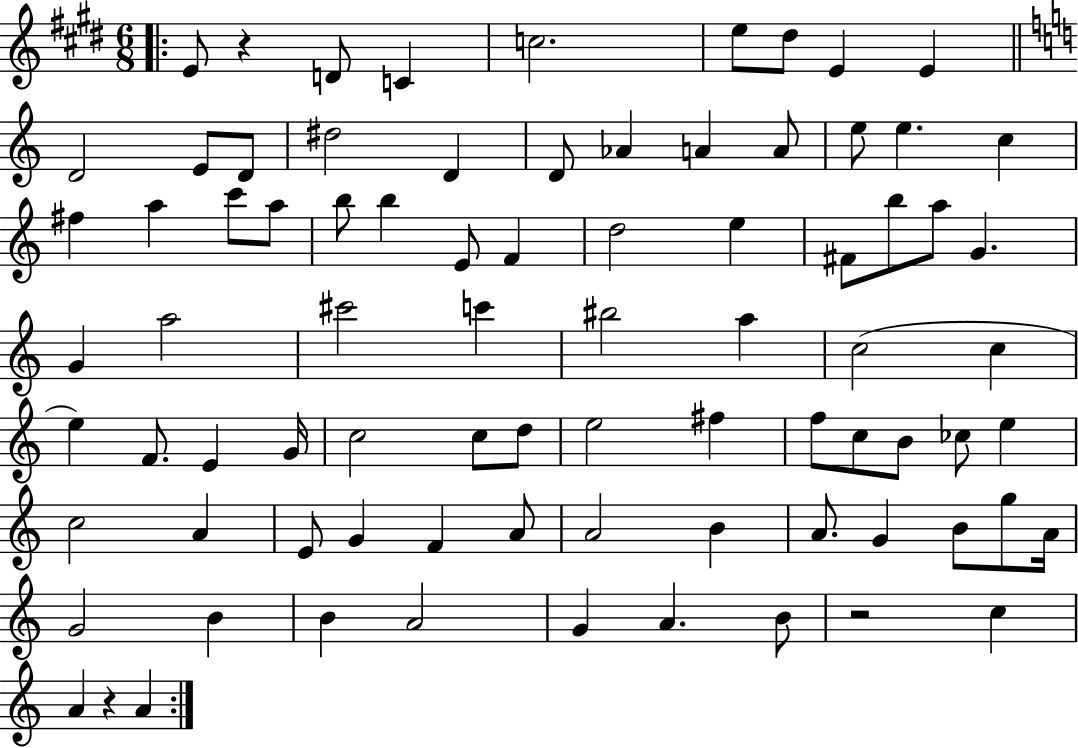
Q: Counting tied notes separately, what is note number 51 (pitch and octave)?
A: F#5